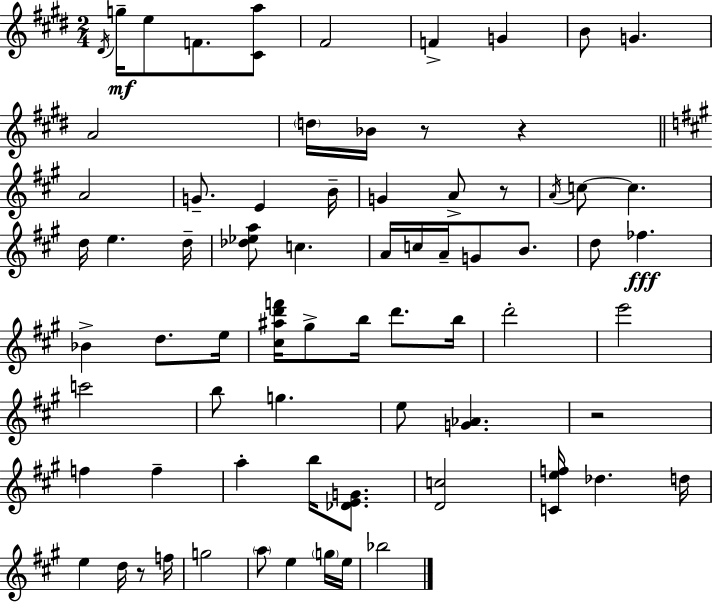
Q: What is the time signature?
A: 2/4